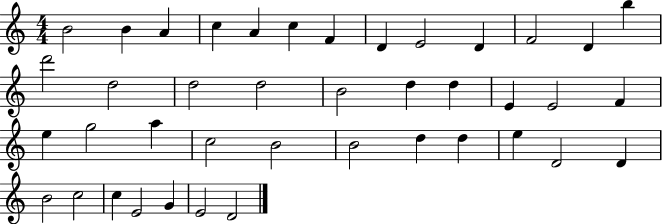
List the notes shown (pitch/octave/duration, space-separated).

B4/h B4/q A4/q C5/q A4/q C5/q F4/q D4/q E4/h D4/q F4/h D4/q B5/q D6/h D5/h D5/h D5/h B4/h D5/q D5/q E4/q E4/h F4/q E5/q G5/h A5/q C5/h B4/h B4/h D5/q D5/q E5/q D4/h D4/q B4/h C5/h C5/q E4/h G4/q E4/h D4/h